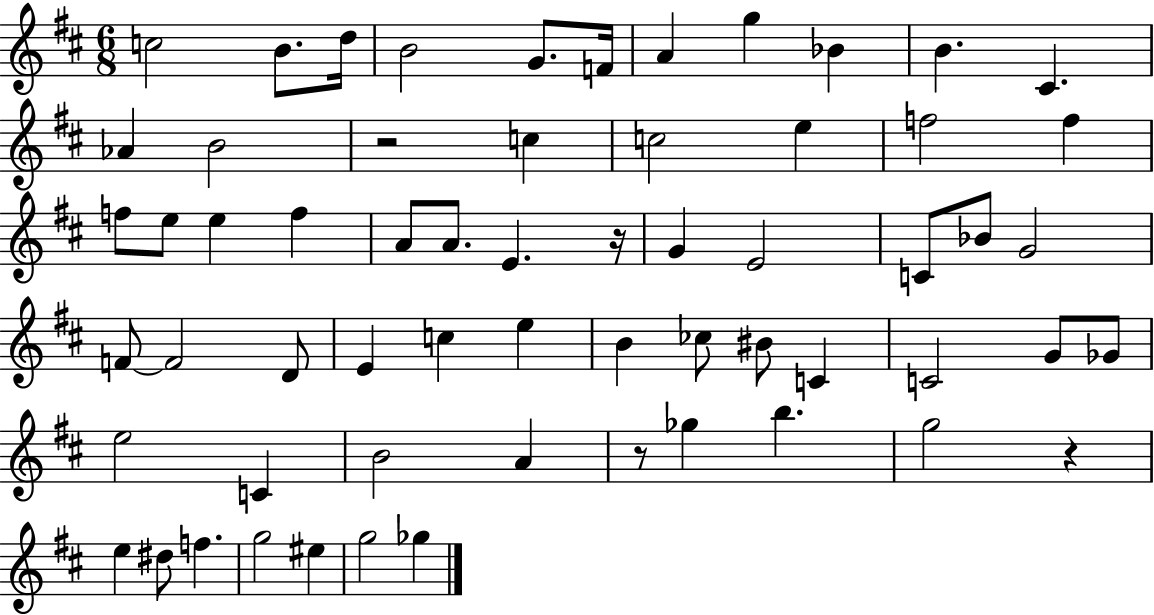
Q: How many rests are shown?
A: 4